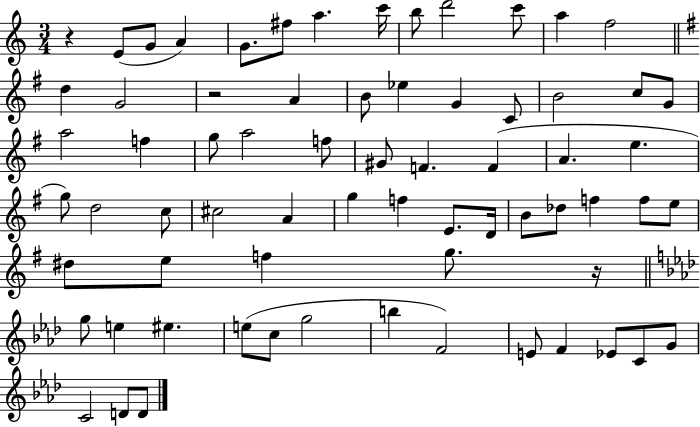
{
  \clef treble
  \numericTimeSignature
  \time 3/4
  \key c \major
  r4 e'8( g'8 a'4) | g'8. fis''8 a''4. c'''16 | b''8 d'''2 c'''8 | a''4 f''2 | \break \bar "||" \break \key g \major d''4 g'2 | r2 a'4 | b'8 ees''4 g'4 c'8 | b'2 c''8 g'8 | \break a''2 f''4 | g''8 a''2 f''8 | gis'8 f'4. f'4( | a'4. e''4. | \break g''8) d''2 c''8 | cis''2 a'4 | g''4 f''4 e'8. d'16 | b'8 des''8 f''4 f''8 e''8 | \break dis''8 e''8 f''4 g''8. r16 | \bar "||" \break \key aes \major g''8 e''4 eis''4. | e''8( c''8 g''2 | b''4 f'2) | e'8 f'4 ees'8 c'8 g'8 | \break c'2 d'8 d'8 | \bar "|."
}